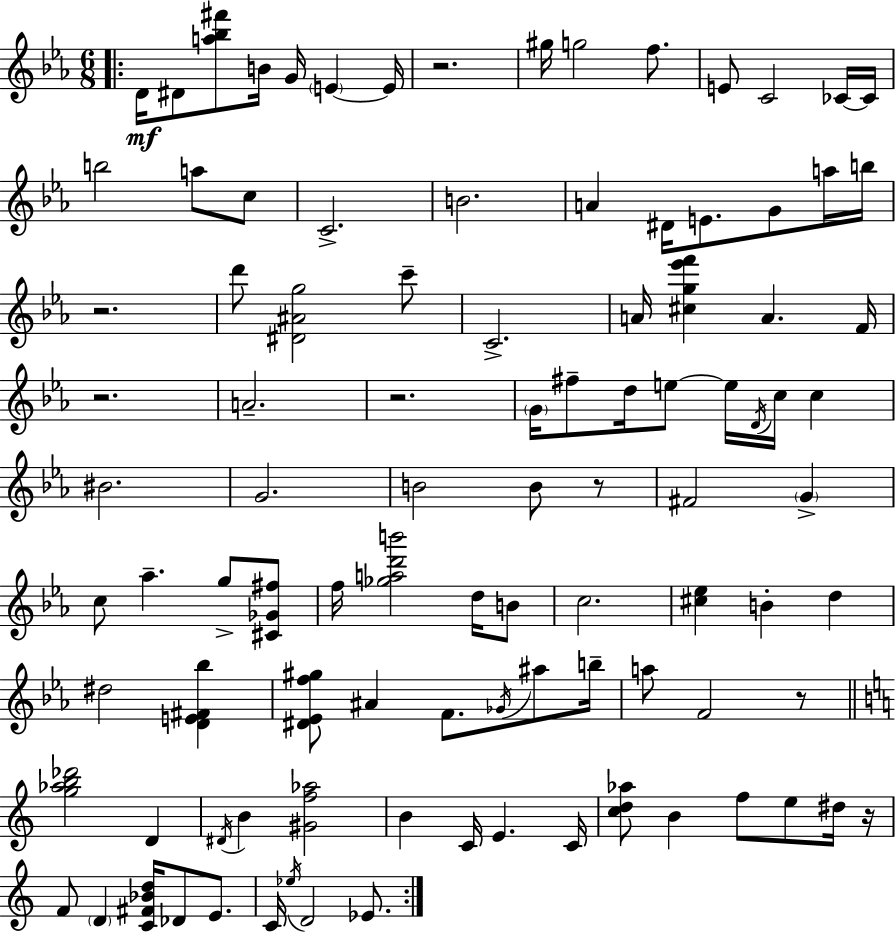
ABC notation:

X:1
T:
M:6/8
L:1/8
K:Cm
|: !mf!D/2 ^D [=ab^f'] =B/2 G/2 =E2- =E/2 | z6 | ^g/2 =g4 f3/2 | =E C4 _C/2- _C/2 |
=b4 =a c | !accent!C6 | =B6 | =A2 ^D/2 =E3/2 G =a/2 =b/2 |
z6 | d' [^D^Ag]4 !tenuto!c' | !accent!C6 | =A/2 [^cge'f']2 =A3 F/2 |
z6 | !tenuto!=A6 | z6 | G/2 !tenuto!^f d/2 =e- =e/2 {/D/2} c/2 c2 |
^B6 | G6 | =B4 =B z | ^F4 !accent!G2 |
c !tenuto!a3 !accent!g [^C_G^f] | f/2 [_g=ad'=b']4 d/2 =B | c6 | [^ce]2 .=B2 d2 |
^d4 [=D=E^Fb]2 | [^DEf^g] ^A2 F3/2 {/_G/2} ^a !tenuto!=b/2 | =a F4 z ||
K:C
[g_ab_d']4 =D2 | {/^D/2} B2 [^Gf_a]4 | B2 C/2 E3 C/2 | [cd_a] B2 f e ^d/2 z/2 |
F D2 [C^F_Bd]/2 _D E3/2 | C/2 {/_e/2} D4 _E3/2 :|